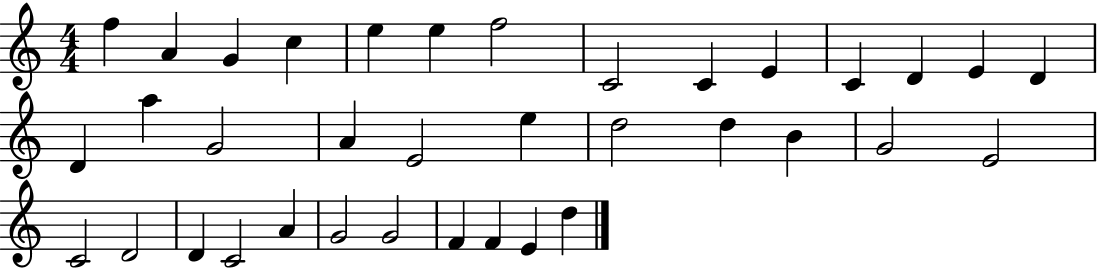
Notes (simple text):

F5/q A4/q G4/q C5/q E5/q E5/q F5/h C4/h C4/q E4/q C4/q D4/q E4/q D4/q D4/q A5/q G4/h A4/q E4/h E5/q D5/h D5/q B4/q G4/h E4/h C4/h D4/h D4/q C4/h A4/q G4/h G4/h F4/q F4/q E4/q D5/q